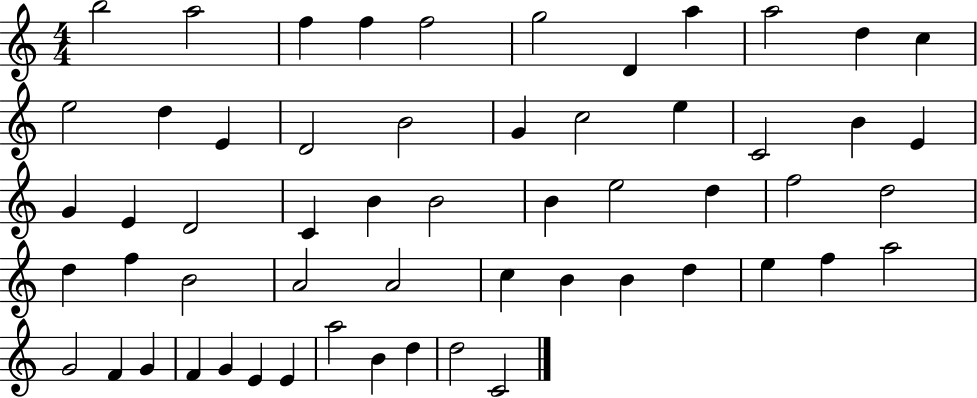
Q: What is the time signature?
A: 4/4